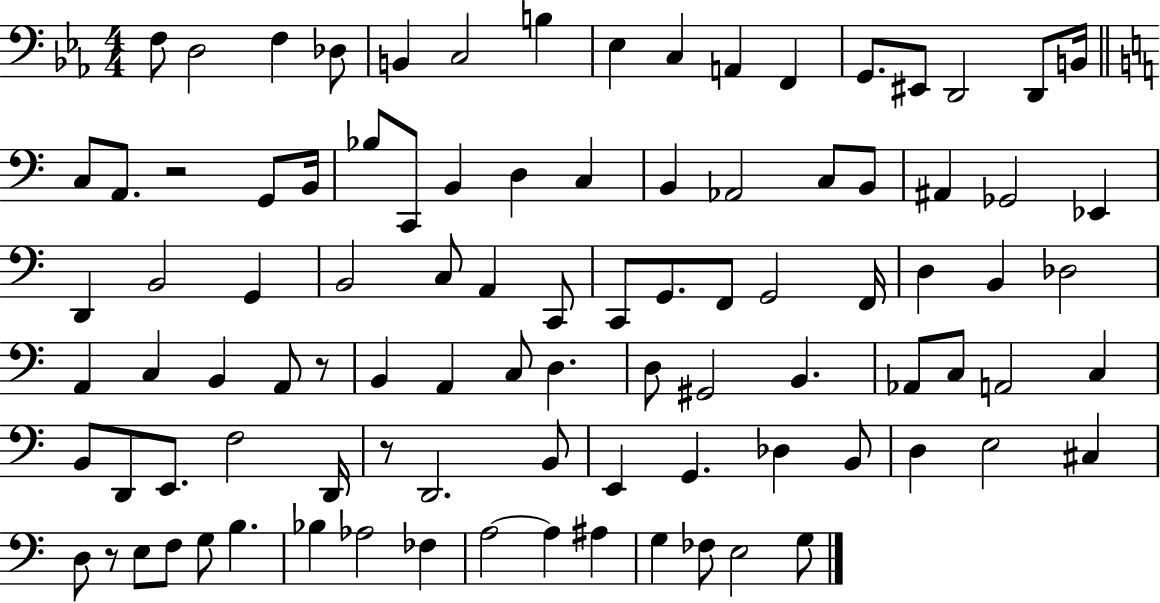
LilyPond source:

{
  \clef bass
  \numericTimeSignature
  \time 4/4
  \key ees \major
  f8 d2 f4 des8 | b,4 c2 b4 | ees4 c4 a,4 f,4 | g,8. eis,8 d,2 d,8 b,16 | \break \bar "||" \break \key c \major c8 a,8. r2 g,8 b,16 | bes8 c,8 b,4 d4 c4 | b,4 aes,2 c8 b,8 | ais,4 ges,2 ees,4 | \break d,4 b,2 g,4 | b,2 c8 a,4 c,8 | c,8 g,8. f,8 g,2 f,16 | d4 b,4 des2 | \break a,4 c4 b,4 a,8 r8 | b,4 a,4 c8 d4. | d8 gis,2 b,4. | aes,8 c8 a,2 c4 | \break b,8 d,8 e,8. f2 d,16 | r8 d,2. b,8 | e,4 g,4. des4 b,8 | d4 e2 cis4 | \break d8 r8 e8 f8 g8 b4. | bes4 aes2 fes4 | a2~ a4 ais4 | g4 fes8 e2 g8 | \break \bar "|."
}